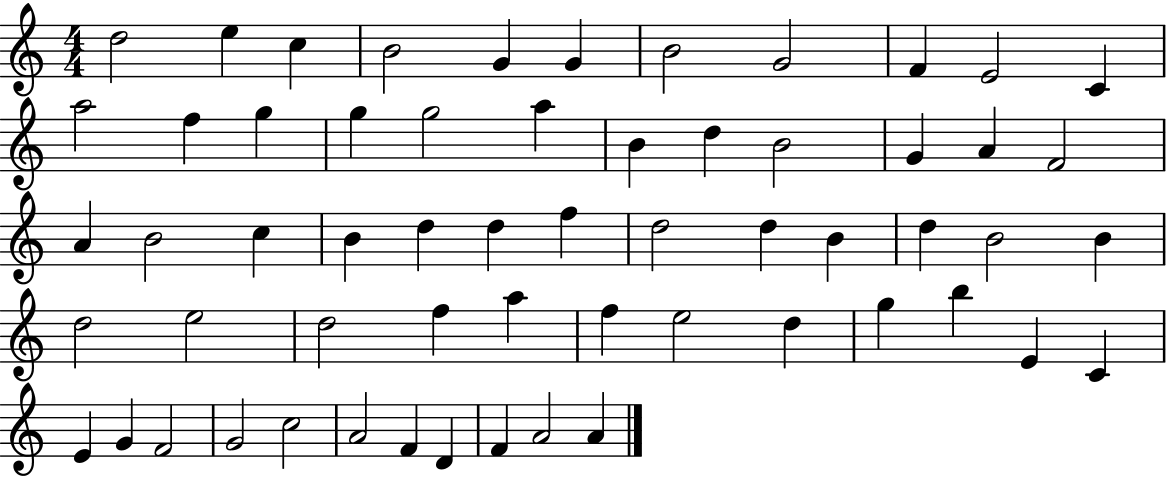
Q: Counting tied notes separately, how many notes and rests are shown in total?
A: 59